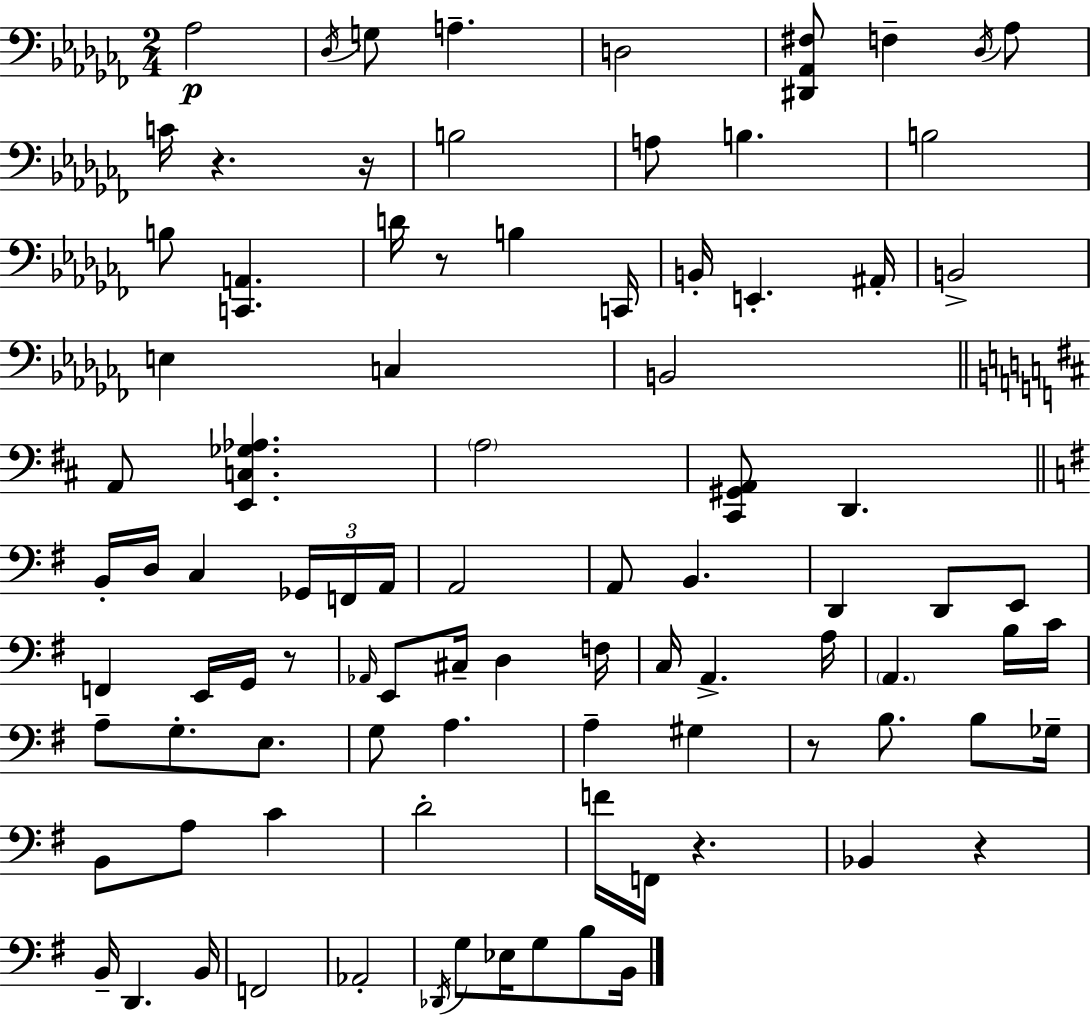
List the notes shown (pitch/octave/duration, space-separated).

Ab3/h {Db3/s} G3/e A3/q. D3/h [D#2,Ab2,F#3]/e F3/q {Db3/s} Ab3/e C4/s R/q. R/s B3/h A3/e B3/q. B3/h B3/e [C2,A2]/q. D4/s R/e B3/q C2/s B2/s E2/q. A#2/s B2/h E3/q C3/q B2/h A2/e [E2,C3,Gb3,Ab3]/q. A3/h [C#2,G#2,A2]/e D2/q. B2/s D3/s C3/q 3(Gb2/s F2/s A2/s) A2/h A2/e B2/q. D2/q D2/e E2/e F2/q E2/s G2/s R/e {Ab2/s} E2/e C#3/s D3/q F3/s C3/s A2/q. A3/s A2/q. B3/s C4/s A3/e G3/e. E3/e. G3/e A3/q. A3/q G#3/q R/e B3/e. B3/e Gb3/s B2/e A3/e C4/q D4/h F4/s F2/s R/q. Bb2/q R/q B2/s D2/q. B2/s F2/h Ab2/h {Db2/s} G3/e Eb3/s G3/e B3/e B2/s